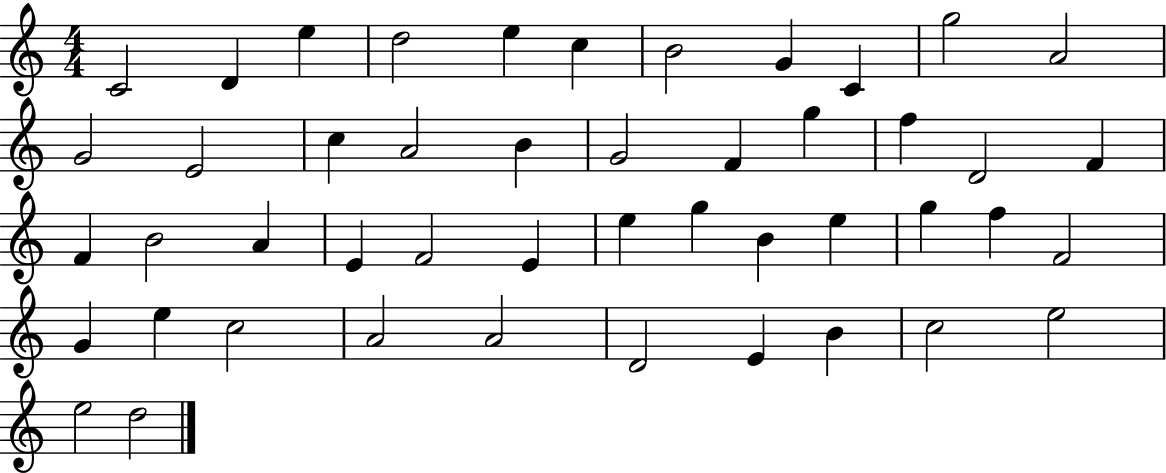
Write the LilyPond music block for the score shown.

{
  \clef treble
  \numericTimeSignature
  \time 4/4
  \key c \major
  c'2 d'4 e''4 | d''2 e''4 c''4 | b'2 g'4 c'4 | g''2 a'2 | \break g'2 e'2 | c''4 a'2 b'4 | g'2 f'4 g''4 | f''4 d'2 f'4 | \break f'4 b'2 a'4 | e'4 f'2 e'4 | e''4 g''4 b'4 e''4 | g''4 f''4 f'2 | \break g'4 e''4 c''2 | a'2 a'2 | d'2 e'4 b'4 | c''2 e''2 | \break e''2 d''2 | \bar "|."
}